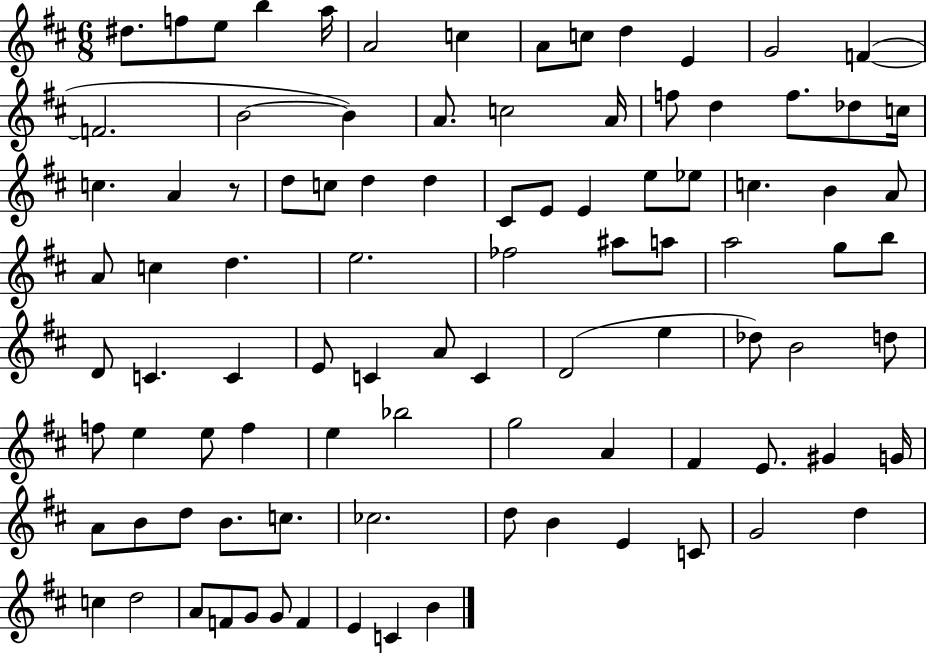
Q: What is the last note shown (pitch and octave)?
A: B4